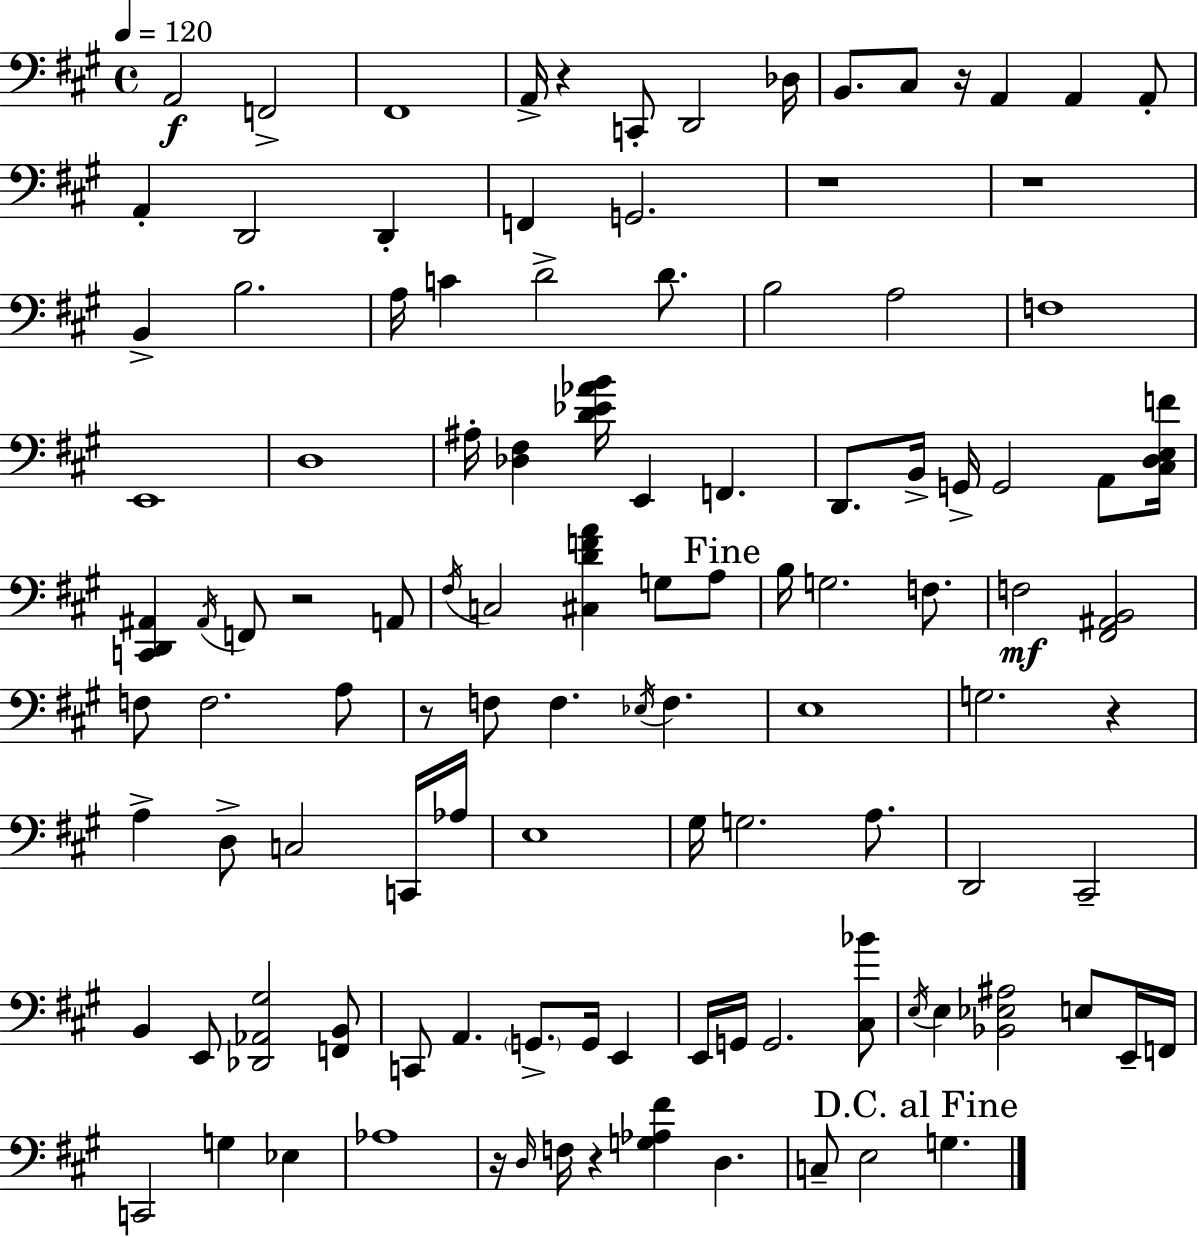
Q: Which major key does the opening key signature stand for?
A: A major